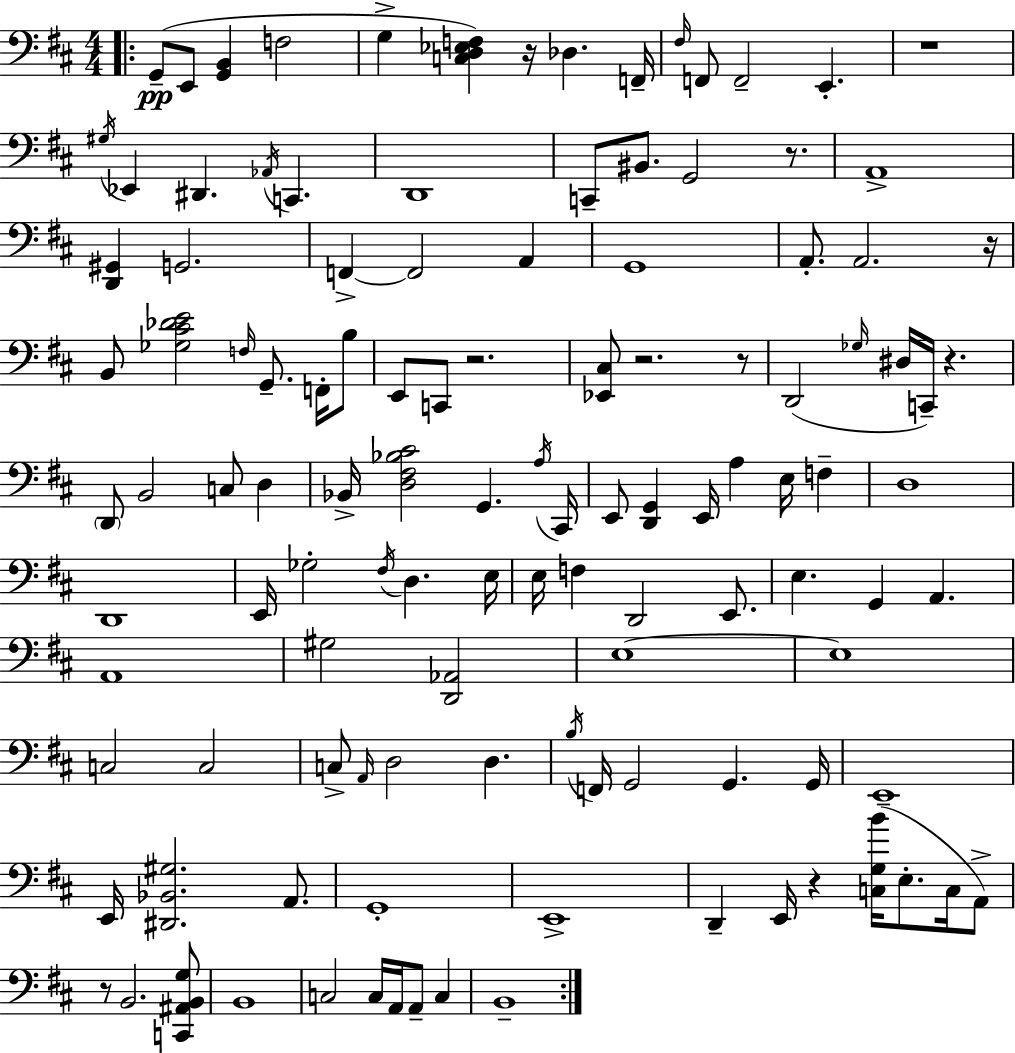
G2/e E2/e [G2,B2]/q F3/h G3/q [C3,D3,Eb3,F3]/q R/s Db3/q. F2/s {F#3/s} F2/e F2/h E2/q. R/w {G#3/s} Eb2/q D#2/q. {Ab2/s} C2/q. D2/w C2/e B#2/e. G2/h R/e. A2/w [D2,G#2]/q G2/h. F2/q F2/h A2/q G2/w A2/e. A2/h. R/s B2/e [Gb3,C#4,Db4,E4]/h {F3/s} G2/e. F2/s B3/e E2/e C2/e R/h. [Eb2,C#3]/e R/h. R/e D2/h {Gb3/s} D#3/s C2/s R/q. D2/e B2/h C3/e D3/q Bb2/s [D3,F#3,Bb3,C#4]/h G2/q. {A3/s} C#2/s E2/e [D2,G2]/q E2/s A3/q E3/s F3/q D3/w D2/w E2/s Gb3/h {F#3/s} D3/q. E3/s E3/s F3/q D2/h E2/e. E3/q. G2/q A2/q. A2/w G#3/h [D2,Ab2]/h E3/w E3/w C3/h C3/h C3/e {A2/s} D3/h D3/q. {B3/s} F2/s G2/h G2/q. G2/s E2/w E2/s [D#2,Bb2,G#3]/h. A2/e. G2/w E2/w D2/q E2/s R/q [C3,G3,B4]/s E3/e. C3/s A2/e R/e B2/h. [C2,A#2,B2,G3]/e B2/w C3/h C3/s A2/s A2/e C3/q B2/w